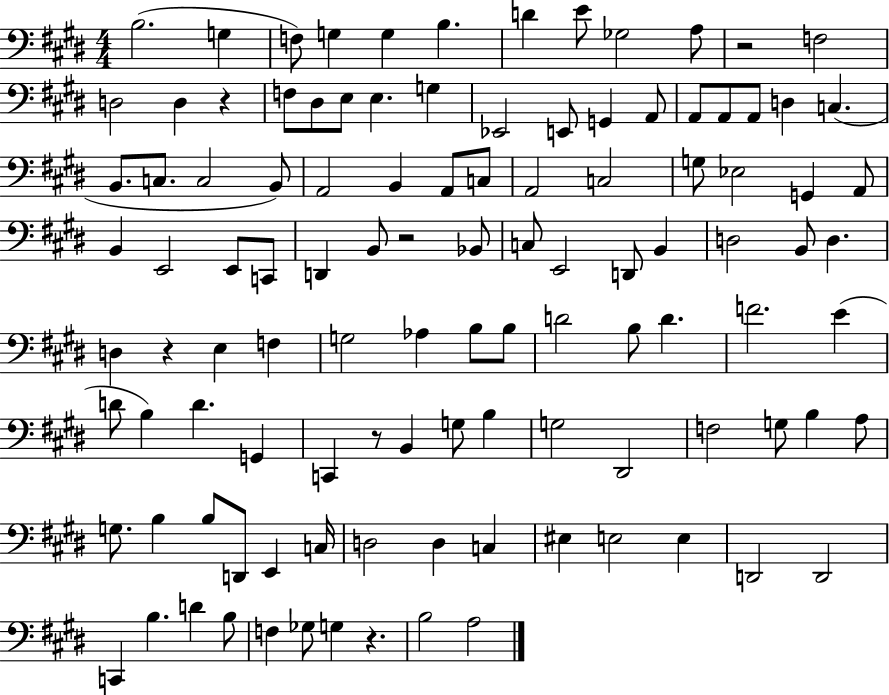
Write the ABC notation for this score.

X:1
T:
M:4/4
L:1/8
K:E clef=bass
(B,6 =G,2 | =F,) =G,2 =G,2 B,3 | =D2 E _G,4 A, | z4 =F,4 |
=D,4 =D,2 z2 | =F, D, E, E,3 =G,2 | _E,,4 =E,, =G,,2 A,, | A,, A,, A,, =D,2 (=C,3 |
B,,3/2 =C,3/2 =C,4 B,,) | A,,4 B,,2 A,, =C, | A,,4 =C,4 | =G, _E,4 =G,,2 A,, |
B,,2 E,,4 E,, =C,, | =D,,2 B,, z4 _B,, | =C, E,,4 =D,, B,,2 | =D,4 B,, =D,3 |
=D,2 z2 E,2 =F,2 | =G,4 _A,2 B, B, | =D4 B, =D3 | =F6 (E2 |
=D B,2) =D3 =G,,2 | =C,,2 z B,,2 =G, B,2 | =G,4 D,,4 | =F,4 =G, B,2 A, |
=G,3/2 B,2 B, =D,, E,,2 =C,/2 | =D,4 =D,2 =C,2 | ^E,2 =E,4 =E,2 | =D,,4 =D,,4 |
=C,,2 B,3 =D2 B, | =F,2 _G, =G,2 z3 | B,4 A,4 |]